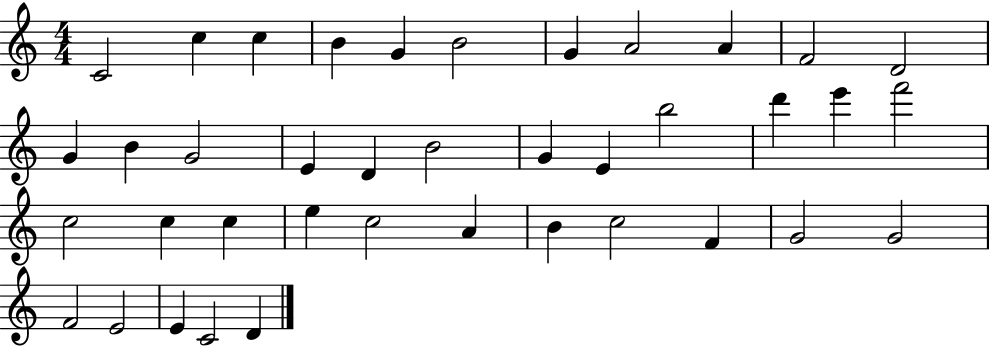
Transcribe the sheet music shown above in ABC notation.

X:1
T:
M:4/4
L:1/8
K:C
C4 c2 c2 | B2 G2 B4 | G2 A4 A2 | F4 D4 |
G2 B2 G4 | E2 D2 B4 | G2 E2 b4 | d'2 e'2 f'4 |
c4 c2 c2 | e2 c4 A2 | B2 c4 F2 | G4 G4 |
F4 E4 | E2 C4 D2 |]